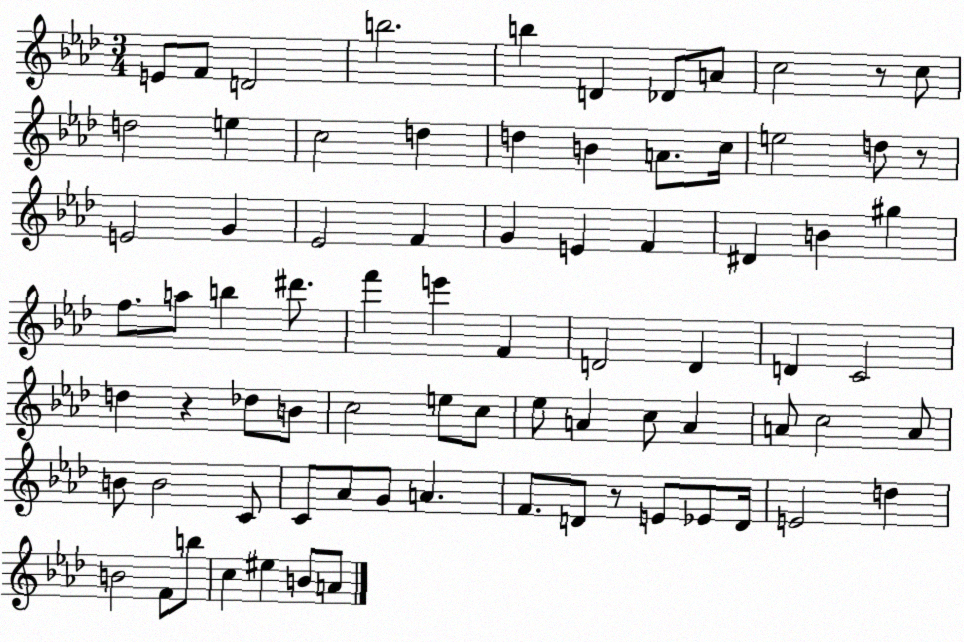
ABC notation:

X:1
T:
M:3/4
L:1/8
K:Ab
=E F =D4 | =b6 | =b2 =D2 _D =A | c4 z c |
=d4 =e2 | c4 =d2 | =d2 =B2 =A3/2 c/2 | =e4 =d z |
=E4 G2 | E4 F2 | G2 =E2 F2 | ^D2 =B2 ^g2 |
f3/2 =a =b2 ^d'3/2 | f'2 =e'2 F2 | =D4 =D2 | =D2 C4 |
=d2 z2 _d =B | c4 =e c | e =A2 c =A2 | =A c4 =A |
=B =B4 C | C A G =A3 | F3/2 =D z =E _E =D/2 | =E4 =d2 |
=B4 F =b | c2 ^e2 =B =A |]